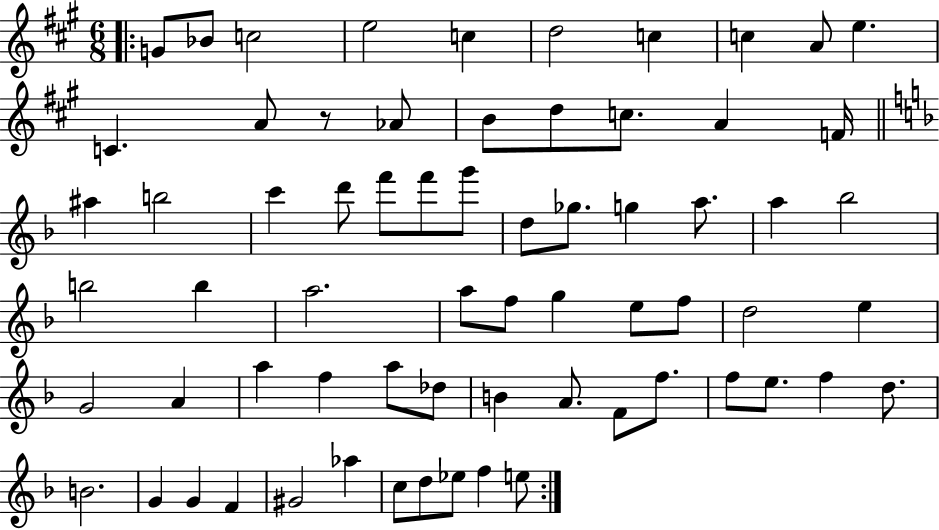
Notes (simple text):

G4/e Bb4/e C5/h E5/h C5/q D5/h C5/q C5/q A4/e E5/q. C4/q. A4/e R/e Ab4/e B4/e D5/e C5/e. A4/q F4/s A#5/q B5/h C6/q D6/e F6/e F6/e G6/e D5/e Gb5/e. G5/q A5/e. A5/q Bb5/h B5/h B5/q A5/h. A5/e F5/e G5/q E5/e F5/e D5/h E5/q G4/h A4/q A5/q F5/q A5/e Db5/e B4/q A4/e. F4/e F5/e. F5/e E5/e. F5/q D5/e. B4/h. G4/q G4/q F4/q G#4/h Ab5/q C5/e D5/e Eb5/e F5/q E5/e